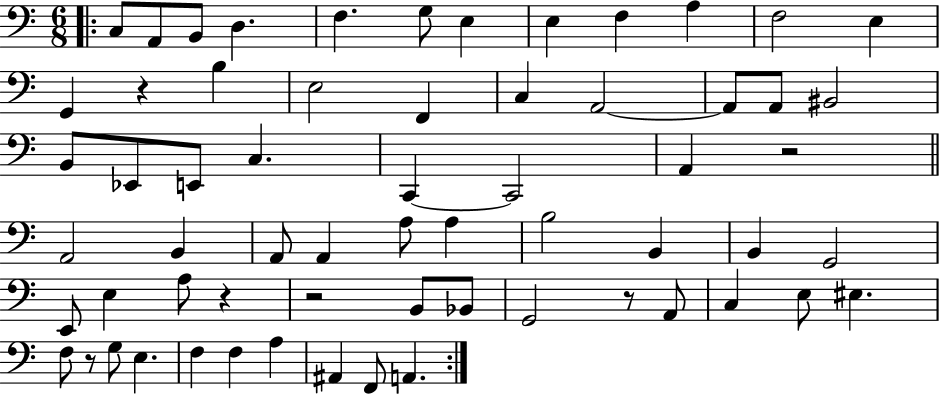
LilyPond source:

{
  \clef bass
  \numericTimeSignature
  \time 6/8
  \key c \major
  \repeat volta 2 { \bar ".|:" c8 a,8 b,8 d4. | f4. g8 e4 | e4 f4 a4 | f2 e4 | \break g,4 r4 b4 | e2 f,4 | c4 a,2~ | a,8 a,8 bis,2 | \break b,8 ees,8 e,8 c4. | c,4~ c,2 | a,4 r2 | \bar "||" \break \key a \minor a,2 b,4 | a,8 a,4 a8 a4 | b2 b,4 | b,4 g,2 | \break e,8 e4 a8 r4 | r2 b,8 bes,8 | g,2 r8 a,8 | c4 e8 eis4. | \break f8 r8 g8 e4. | f4 f4 a4 | ais,4 f,8 a,4. | }
}